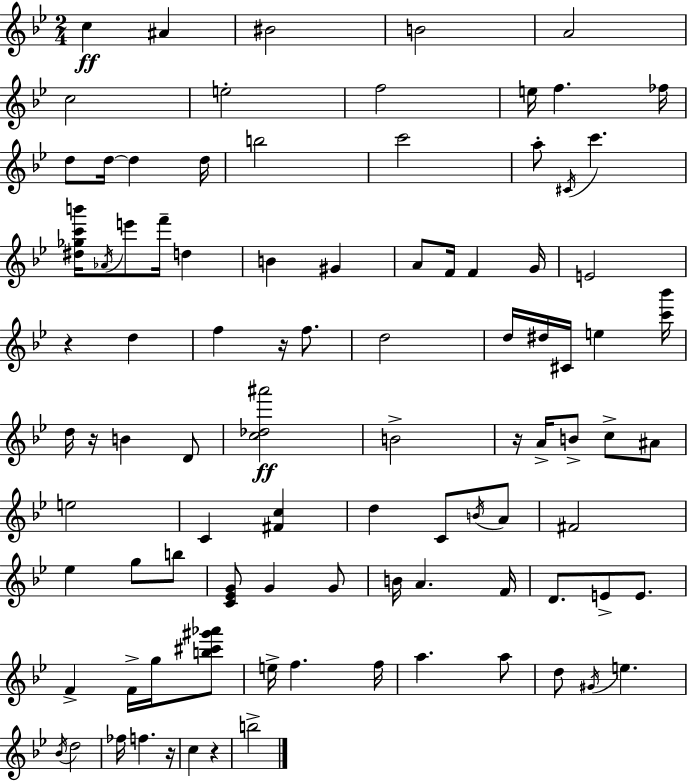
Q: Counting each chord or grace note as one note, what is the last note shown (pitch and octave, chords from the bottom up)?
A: B5